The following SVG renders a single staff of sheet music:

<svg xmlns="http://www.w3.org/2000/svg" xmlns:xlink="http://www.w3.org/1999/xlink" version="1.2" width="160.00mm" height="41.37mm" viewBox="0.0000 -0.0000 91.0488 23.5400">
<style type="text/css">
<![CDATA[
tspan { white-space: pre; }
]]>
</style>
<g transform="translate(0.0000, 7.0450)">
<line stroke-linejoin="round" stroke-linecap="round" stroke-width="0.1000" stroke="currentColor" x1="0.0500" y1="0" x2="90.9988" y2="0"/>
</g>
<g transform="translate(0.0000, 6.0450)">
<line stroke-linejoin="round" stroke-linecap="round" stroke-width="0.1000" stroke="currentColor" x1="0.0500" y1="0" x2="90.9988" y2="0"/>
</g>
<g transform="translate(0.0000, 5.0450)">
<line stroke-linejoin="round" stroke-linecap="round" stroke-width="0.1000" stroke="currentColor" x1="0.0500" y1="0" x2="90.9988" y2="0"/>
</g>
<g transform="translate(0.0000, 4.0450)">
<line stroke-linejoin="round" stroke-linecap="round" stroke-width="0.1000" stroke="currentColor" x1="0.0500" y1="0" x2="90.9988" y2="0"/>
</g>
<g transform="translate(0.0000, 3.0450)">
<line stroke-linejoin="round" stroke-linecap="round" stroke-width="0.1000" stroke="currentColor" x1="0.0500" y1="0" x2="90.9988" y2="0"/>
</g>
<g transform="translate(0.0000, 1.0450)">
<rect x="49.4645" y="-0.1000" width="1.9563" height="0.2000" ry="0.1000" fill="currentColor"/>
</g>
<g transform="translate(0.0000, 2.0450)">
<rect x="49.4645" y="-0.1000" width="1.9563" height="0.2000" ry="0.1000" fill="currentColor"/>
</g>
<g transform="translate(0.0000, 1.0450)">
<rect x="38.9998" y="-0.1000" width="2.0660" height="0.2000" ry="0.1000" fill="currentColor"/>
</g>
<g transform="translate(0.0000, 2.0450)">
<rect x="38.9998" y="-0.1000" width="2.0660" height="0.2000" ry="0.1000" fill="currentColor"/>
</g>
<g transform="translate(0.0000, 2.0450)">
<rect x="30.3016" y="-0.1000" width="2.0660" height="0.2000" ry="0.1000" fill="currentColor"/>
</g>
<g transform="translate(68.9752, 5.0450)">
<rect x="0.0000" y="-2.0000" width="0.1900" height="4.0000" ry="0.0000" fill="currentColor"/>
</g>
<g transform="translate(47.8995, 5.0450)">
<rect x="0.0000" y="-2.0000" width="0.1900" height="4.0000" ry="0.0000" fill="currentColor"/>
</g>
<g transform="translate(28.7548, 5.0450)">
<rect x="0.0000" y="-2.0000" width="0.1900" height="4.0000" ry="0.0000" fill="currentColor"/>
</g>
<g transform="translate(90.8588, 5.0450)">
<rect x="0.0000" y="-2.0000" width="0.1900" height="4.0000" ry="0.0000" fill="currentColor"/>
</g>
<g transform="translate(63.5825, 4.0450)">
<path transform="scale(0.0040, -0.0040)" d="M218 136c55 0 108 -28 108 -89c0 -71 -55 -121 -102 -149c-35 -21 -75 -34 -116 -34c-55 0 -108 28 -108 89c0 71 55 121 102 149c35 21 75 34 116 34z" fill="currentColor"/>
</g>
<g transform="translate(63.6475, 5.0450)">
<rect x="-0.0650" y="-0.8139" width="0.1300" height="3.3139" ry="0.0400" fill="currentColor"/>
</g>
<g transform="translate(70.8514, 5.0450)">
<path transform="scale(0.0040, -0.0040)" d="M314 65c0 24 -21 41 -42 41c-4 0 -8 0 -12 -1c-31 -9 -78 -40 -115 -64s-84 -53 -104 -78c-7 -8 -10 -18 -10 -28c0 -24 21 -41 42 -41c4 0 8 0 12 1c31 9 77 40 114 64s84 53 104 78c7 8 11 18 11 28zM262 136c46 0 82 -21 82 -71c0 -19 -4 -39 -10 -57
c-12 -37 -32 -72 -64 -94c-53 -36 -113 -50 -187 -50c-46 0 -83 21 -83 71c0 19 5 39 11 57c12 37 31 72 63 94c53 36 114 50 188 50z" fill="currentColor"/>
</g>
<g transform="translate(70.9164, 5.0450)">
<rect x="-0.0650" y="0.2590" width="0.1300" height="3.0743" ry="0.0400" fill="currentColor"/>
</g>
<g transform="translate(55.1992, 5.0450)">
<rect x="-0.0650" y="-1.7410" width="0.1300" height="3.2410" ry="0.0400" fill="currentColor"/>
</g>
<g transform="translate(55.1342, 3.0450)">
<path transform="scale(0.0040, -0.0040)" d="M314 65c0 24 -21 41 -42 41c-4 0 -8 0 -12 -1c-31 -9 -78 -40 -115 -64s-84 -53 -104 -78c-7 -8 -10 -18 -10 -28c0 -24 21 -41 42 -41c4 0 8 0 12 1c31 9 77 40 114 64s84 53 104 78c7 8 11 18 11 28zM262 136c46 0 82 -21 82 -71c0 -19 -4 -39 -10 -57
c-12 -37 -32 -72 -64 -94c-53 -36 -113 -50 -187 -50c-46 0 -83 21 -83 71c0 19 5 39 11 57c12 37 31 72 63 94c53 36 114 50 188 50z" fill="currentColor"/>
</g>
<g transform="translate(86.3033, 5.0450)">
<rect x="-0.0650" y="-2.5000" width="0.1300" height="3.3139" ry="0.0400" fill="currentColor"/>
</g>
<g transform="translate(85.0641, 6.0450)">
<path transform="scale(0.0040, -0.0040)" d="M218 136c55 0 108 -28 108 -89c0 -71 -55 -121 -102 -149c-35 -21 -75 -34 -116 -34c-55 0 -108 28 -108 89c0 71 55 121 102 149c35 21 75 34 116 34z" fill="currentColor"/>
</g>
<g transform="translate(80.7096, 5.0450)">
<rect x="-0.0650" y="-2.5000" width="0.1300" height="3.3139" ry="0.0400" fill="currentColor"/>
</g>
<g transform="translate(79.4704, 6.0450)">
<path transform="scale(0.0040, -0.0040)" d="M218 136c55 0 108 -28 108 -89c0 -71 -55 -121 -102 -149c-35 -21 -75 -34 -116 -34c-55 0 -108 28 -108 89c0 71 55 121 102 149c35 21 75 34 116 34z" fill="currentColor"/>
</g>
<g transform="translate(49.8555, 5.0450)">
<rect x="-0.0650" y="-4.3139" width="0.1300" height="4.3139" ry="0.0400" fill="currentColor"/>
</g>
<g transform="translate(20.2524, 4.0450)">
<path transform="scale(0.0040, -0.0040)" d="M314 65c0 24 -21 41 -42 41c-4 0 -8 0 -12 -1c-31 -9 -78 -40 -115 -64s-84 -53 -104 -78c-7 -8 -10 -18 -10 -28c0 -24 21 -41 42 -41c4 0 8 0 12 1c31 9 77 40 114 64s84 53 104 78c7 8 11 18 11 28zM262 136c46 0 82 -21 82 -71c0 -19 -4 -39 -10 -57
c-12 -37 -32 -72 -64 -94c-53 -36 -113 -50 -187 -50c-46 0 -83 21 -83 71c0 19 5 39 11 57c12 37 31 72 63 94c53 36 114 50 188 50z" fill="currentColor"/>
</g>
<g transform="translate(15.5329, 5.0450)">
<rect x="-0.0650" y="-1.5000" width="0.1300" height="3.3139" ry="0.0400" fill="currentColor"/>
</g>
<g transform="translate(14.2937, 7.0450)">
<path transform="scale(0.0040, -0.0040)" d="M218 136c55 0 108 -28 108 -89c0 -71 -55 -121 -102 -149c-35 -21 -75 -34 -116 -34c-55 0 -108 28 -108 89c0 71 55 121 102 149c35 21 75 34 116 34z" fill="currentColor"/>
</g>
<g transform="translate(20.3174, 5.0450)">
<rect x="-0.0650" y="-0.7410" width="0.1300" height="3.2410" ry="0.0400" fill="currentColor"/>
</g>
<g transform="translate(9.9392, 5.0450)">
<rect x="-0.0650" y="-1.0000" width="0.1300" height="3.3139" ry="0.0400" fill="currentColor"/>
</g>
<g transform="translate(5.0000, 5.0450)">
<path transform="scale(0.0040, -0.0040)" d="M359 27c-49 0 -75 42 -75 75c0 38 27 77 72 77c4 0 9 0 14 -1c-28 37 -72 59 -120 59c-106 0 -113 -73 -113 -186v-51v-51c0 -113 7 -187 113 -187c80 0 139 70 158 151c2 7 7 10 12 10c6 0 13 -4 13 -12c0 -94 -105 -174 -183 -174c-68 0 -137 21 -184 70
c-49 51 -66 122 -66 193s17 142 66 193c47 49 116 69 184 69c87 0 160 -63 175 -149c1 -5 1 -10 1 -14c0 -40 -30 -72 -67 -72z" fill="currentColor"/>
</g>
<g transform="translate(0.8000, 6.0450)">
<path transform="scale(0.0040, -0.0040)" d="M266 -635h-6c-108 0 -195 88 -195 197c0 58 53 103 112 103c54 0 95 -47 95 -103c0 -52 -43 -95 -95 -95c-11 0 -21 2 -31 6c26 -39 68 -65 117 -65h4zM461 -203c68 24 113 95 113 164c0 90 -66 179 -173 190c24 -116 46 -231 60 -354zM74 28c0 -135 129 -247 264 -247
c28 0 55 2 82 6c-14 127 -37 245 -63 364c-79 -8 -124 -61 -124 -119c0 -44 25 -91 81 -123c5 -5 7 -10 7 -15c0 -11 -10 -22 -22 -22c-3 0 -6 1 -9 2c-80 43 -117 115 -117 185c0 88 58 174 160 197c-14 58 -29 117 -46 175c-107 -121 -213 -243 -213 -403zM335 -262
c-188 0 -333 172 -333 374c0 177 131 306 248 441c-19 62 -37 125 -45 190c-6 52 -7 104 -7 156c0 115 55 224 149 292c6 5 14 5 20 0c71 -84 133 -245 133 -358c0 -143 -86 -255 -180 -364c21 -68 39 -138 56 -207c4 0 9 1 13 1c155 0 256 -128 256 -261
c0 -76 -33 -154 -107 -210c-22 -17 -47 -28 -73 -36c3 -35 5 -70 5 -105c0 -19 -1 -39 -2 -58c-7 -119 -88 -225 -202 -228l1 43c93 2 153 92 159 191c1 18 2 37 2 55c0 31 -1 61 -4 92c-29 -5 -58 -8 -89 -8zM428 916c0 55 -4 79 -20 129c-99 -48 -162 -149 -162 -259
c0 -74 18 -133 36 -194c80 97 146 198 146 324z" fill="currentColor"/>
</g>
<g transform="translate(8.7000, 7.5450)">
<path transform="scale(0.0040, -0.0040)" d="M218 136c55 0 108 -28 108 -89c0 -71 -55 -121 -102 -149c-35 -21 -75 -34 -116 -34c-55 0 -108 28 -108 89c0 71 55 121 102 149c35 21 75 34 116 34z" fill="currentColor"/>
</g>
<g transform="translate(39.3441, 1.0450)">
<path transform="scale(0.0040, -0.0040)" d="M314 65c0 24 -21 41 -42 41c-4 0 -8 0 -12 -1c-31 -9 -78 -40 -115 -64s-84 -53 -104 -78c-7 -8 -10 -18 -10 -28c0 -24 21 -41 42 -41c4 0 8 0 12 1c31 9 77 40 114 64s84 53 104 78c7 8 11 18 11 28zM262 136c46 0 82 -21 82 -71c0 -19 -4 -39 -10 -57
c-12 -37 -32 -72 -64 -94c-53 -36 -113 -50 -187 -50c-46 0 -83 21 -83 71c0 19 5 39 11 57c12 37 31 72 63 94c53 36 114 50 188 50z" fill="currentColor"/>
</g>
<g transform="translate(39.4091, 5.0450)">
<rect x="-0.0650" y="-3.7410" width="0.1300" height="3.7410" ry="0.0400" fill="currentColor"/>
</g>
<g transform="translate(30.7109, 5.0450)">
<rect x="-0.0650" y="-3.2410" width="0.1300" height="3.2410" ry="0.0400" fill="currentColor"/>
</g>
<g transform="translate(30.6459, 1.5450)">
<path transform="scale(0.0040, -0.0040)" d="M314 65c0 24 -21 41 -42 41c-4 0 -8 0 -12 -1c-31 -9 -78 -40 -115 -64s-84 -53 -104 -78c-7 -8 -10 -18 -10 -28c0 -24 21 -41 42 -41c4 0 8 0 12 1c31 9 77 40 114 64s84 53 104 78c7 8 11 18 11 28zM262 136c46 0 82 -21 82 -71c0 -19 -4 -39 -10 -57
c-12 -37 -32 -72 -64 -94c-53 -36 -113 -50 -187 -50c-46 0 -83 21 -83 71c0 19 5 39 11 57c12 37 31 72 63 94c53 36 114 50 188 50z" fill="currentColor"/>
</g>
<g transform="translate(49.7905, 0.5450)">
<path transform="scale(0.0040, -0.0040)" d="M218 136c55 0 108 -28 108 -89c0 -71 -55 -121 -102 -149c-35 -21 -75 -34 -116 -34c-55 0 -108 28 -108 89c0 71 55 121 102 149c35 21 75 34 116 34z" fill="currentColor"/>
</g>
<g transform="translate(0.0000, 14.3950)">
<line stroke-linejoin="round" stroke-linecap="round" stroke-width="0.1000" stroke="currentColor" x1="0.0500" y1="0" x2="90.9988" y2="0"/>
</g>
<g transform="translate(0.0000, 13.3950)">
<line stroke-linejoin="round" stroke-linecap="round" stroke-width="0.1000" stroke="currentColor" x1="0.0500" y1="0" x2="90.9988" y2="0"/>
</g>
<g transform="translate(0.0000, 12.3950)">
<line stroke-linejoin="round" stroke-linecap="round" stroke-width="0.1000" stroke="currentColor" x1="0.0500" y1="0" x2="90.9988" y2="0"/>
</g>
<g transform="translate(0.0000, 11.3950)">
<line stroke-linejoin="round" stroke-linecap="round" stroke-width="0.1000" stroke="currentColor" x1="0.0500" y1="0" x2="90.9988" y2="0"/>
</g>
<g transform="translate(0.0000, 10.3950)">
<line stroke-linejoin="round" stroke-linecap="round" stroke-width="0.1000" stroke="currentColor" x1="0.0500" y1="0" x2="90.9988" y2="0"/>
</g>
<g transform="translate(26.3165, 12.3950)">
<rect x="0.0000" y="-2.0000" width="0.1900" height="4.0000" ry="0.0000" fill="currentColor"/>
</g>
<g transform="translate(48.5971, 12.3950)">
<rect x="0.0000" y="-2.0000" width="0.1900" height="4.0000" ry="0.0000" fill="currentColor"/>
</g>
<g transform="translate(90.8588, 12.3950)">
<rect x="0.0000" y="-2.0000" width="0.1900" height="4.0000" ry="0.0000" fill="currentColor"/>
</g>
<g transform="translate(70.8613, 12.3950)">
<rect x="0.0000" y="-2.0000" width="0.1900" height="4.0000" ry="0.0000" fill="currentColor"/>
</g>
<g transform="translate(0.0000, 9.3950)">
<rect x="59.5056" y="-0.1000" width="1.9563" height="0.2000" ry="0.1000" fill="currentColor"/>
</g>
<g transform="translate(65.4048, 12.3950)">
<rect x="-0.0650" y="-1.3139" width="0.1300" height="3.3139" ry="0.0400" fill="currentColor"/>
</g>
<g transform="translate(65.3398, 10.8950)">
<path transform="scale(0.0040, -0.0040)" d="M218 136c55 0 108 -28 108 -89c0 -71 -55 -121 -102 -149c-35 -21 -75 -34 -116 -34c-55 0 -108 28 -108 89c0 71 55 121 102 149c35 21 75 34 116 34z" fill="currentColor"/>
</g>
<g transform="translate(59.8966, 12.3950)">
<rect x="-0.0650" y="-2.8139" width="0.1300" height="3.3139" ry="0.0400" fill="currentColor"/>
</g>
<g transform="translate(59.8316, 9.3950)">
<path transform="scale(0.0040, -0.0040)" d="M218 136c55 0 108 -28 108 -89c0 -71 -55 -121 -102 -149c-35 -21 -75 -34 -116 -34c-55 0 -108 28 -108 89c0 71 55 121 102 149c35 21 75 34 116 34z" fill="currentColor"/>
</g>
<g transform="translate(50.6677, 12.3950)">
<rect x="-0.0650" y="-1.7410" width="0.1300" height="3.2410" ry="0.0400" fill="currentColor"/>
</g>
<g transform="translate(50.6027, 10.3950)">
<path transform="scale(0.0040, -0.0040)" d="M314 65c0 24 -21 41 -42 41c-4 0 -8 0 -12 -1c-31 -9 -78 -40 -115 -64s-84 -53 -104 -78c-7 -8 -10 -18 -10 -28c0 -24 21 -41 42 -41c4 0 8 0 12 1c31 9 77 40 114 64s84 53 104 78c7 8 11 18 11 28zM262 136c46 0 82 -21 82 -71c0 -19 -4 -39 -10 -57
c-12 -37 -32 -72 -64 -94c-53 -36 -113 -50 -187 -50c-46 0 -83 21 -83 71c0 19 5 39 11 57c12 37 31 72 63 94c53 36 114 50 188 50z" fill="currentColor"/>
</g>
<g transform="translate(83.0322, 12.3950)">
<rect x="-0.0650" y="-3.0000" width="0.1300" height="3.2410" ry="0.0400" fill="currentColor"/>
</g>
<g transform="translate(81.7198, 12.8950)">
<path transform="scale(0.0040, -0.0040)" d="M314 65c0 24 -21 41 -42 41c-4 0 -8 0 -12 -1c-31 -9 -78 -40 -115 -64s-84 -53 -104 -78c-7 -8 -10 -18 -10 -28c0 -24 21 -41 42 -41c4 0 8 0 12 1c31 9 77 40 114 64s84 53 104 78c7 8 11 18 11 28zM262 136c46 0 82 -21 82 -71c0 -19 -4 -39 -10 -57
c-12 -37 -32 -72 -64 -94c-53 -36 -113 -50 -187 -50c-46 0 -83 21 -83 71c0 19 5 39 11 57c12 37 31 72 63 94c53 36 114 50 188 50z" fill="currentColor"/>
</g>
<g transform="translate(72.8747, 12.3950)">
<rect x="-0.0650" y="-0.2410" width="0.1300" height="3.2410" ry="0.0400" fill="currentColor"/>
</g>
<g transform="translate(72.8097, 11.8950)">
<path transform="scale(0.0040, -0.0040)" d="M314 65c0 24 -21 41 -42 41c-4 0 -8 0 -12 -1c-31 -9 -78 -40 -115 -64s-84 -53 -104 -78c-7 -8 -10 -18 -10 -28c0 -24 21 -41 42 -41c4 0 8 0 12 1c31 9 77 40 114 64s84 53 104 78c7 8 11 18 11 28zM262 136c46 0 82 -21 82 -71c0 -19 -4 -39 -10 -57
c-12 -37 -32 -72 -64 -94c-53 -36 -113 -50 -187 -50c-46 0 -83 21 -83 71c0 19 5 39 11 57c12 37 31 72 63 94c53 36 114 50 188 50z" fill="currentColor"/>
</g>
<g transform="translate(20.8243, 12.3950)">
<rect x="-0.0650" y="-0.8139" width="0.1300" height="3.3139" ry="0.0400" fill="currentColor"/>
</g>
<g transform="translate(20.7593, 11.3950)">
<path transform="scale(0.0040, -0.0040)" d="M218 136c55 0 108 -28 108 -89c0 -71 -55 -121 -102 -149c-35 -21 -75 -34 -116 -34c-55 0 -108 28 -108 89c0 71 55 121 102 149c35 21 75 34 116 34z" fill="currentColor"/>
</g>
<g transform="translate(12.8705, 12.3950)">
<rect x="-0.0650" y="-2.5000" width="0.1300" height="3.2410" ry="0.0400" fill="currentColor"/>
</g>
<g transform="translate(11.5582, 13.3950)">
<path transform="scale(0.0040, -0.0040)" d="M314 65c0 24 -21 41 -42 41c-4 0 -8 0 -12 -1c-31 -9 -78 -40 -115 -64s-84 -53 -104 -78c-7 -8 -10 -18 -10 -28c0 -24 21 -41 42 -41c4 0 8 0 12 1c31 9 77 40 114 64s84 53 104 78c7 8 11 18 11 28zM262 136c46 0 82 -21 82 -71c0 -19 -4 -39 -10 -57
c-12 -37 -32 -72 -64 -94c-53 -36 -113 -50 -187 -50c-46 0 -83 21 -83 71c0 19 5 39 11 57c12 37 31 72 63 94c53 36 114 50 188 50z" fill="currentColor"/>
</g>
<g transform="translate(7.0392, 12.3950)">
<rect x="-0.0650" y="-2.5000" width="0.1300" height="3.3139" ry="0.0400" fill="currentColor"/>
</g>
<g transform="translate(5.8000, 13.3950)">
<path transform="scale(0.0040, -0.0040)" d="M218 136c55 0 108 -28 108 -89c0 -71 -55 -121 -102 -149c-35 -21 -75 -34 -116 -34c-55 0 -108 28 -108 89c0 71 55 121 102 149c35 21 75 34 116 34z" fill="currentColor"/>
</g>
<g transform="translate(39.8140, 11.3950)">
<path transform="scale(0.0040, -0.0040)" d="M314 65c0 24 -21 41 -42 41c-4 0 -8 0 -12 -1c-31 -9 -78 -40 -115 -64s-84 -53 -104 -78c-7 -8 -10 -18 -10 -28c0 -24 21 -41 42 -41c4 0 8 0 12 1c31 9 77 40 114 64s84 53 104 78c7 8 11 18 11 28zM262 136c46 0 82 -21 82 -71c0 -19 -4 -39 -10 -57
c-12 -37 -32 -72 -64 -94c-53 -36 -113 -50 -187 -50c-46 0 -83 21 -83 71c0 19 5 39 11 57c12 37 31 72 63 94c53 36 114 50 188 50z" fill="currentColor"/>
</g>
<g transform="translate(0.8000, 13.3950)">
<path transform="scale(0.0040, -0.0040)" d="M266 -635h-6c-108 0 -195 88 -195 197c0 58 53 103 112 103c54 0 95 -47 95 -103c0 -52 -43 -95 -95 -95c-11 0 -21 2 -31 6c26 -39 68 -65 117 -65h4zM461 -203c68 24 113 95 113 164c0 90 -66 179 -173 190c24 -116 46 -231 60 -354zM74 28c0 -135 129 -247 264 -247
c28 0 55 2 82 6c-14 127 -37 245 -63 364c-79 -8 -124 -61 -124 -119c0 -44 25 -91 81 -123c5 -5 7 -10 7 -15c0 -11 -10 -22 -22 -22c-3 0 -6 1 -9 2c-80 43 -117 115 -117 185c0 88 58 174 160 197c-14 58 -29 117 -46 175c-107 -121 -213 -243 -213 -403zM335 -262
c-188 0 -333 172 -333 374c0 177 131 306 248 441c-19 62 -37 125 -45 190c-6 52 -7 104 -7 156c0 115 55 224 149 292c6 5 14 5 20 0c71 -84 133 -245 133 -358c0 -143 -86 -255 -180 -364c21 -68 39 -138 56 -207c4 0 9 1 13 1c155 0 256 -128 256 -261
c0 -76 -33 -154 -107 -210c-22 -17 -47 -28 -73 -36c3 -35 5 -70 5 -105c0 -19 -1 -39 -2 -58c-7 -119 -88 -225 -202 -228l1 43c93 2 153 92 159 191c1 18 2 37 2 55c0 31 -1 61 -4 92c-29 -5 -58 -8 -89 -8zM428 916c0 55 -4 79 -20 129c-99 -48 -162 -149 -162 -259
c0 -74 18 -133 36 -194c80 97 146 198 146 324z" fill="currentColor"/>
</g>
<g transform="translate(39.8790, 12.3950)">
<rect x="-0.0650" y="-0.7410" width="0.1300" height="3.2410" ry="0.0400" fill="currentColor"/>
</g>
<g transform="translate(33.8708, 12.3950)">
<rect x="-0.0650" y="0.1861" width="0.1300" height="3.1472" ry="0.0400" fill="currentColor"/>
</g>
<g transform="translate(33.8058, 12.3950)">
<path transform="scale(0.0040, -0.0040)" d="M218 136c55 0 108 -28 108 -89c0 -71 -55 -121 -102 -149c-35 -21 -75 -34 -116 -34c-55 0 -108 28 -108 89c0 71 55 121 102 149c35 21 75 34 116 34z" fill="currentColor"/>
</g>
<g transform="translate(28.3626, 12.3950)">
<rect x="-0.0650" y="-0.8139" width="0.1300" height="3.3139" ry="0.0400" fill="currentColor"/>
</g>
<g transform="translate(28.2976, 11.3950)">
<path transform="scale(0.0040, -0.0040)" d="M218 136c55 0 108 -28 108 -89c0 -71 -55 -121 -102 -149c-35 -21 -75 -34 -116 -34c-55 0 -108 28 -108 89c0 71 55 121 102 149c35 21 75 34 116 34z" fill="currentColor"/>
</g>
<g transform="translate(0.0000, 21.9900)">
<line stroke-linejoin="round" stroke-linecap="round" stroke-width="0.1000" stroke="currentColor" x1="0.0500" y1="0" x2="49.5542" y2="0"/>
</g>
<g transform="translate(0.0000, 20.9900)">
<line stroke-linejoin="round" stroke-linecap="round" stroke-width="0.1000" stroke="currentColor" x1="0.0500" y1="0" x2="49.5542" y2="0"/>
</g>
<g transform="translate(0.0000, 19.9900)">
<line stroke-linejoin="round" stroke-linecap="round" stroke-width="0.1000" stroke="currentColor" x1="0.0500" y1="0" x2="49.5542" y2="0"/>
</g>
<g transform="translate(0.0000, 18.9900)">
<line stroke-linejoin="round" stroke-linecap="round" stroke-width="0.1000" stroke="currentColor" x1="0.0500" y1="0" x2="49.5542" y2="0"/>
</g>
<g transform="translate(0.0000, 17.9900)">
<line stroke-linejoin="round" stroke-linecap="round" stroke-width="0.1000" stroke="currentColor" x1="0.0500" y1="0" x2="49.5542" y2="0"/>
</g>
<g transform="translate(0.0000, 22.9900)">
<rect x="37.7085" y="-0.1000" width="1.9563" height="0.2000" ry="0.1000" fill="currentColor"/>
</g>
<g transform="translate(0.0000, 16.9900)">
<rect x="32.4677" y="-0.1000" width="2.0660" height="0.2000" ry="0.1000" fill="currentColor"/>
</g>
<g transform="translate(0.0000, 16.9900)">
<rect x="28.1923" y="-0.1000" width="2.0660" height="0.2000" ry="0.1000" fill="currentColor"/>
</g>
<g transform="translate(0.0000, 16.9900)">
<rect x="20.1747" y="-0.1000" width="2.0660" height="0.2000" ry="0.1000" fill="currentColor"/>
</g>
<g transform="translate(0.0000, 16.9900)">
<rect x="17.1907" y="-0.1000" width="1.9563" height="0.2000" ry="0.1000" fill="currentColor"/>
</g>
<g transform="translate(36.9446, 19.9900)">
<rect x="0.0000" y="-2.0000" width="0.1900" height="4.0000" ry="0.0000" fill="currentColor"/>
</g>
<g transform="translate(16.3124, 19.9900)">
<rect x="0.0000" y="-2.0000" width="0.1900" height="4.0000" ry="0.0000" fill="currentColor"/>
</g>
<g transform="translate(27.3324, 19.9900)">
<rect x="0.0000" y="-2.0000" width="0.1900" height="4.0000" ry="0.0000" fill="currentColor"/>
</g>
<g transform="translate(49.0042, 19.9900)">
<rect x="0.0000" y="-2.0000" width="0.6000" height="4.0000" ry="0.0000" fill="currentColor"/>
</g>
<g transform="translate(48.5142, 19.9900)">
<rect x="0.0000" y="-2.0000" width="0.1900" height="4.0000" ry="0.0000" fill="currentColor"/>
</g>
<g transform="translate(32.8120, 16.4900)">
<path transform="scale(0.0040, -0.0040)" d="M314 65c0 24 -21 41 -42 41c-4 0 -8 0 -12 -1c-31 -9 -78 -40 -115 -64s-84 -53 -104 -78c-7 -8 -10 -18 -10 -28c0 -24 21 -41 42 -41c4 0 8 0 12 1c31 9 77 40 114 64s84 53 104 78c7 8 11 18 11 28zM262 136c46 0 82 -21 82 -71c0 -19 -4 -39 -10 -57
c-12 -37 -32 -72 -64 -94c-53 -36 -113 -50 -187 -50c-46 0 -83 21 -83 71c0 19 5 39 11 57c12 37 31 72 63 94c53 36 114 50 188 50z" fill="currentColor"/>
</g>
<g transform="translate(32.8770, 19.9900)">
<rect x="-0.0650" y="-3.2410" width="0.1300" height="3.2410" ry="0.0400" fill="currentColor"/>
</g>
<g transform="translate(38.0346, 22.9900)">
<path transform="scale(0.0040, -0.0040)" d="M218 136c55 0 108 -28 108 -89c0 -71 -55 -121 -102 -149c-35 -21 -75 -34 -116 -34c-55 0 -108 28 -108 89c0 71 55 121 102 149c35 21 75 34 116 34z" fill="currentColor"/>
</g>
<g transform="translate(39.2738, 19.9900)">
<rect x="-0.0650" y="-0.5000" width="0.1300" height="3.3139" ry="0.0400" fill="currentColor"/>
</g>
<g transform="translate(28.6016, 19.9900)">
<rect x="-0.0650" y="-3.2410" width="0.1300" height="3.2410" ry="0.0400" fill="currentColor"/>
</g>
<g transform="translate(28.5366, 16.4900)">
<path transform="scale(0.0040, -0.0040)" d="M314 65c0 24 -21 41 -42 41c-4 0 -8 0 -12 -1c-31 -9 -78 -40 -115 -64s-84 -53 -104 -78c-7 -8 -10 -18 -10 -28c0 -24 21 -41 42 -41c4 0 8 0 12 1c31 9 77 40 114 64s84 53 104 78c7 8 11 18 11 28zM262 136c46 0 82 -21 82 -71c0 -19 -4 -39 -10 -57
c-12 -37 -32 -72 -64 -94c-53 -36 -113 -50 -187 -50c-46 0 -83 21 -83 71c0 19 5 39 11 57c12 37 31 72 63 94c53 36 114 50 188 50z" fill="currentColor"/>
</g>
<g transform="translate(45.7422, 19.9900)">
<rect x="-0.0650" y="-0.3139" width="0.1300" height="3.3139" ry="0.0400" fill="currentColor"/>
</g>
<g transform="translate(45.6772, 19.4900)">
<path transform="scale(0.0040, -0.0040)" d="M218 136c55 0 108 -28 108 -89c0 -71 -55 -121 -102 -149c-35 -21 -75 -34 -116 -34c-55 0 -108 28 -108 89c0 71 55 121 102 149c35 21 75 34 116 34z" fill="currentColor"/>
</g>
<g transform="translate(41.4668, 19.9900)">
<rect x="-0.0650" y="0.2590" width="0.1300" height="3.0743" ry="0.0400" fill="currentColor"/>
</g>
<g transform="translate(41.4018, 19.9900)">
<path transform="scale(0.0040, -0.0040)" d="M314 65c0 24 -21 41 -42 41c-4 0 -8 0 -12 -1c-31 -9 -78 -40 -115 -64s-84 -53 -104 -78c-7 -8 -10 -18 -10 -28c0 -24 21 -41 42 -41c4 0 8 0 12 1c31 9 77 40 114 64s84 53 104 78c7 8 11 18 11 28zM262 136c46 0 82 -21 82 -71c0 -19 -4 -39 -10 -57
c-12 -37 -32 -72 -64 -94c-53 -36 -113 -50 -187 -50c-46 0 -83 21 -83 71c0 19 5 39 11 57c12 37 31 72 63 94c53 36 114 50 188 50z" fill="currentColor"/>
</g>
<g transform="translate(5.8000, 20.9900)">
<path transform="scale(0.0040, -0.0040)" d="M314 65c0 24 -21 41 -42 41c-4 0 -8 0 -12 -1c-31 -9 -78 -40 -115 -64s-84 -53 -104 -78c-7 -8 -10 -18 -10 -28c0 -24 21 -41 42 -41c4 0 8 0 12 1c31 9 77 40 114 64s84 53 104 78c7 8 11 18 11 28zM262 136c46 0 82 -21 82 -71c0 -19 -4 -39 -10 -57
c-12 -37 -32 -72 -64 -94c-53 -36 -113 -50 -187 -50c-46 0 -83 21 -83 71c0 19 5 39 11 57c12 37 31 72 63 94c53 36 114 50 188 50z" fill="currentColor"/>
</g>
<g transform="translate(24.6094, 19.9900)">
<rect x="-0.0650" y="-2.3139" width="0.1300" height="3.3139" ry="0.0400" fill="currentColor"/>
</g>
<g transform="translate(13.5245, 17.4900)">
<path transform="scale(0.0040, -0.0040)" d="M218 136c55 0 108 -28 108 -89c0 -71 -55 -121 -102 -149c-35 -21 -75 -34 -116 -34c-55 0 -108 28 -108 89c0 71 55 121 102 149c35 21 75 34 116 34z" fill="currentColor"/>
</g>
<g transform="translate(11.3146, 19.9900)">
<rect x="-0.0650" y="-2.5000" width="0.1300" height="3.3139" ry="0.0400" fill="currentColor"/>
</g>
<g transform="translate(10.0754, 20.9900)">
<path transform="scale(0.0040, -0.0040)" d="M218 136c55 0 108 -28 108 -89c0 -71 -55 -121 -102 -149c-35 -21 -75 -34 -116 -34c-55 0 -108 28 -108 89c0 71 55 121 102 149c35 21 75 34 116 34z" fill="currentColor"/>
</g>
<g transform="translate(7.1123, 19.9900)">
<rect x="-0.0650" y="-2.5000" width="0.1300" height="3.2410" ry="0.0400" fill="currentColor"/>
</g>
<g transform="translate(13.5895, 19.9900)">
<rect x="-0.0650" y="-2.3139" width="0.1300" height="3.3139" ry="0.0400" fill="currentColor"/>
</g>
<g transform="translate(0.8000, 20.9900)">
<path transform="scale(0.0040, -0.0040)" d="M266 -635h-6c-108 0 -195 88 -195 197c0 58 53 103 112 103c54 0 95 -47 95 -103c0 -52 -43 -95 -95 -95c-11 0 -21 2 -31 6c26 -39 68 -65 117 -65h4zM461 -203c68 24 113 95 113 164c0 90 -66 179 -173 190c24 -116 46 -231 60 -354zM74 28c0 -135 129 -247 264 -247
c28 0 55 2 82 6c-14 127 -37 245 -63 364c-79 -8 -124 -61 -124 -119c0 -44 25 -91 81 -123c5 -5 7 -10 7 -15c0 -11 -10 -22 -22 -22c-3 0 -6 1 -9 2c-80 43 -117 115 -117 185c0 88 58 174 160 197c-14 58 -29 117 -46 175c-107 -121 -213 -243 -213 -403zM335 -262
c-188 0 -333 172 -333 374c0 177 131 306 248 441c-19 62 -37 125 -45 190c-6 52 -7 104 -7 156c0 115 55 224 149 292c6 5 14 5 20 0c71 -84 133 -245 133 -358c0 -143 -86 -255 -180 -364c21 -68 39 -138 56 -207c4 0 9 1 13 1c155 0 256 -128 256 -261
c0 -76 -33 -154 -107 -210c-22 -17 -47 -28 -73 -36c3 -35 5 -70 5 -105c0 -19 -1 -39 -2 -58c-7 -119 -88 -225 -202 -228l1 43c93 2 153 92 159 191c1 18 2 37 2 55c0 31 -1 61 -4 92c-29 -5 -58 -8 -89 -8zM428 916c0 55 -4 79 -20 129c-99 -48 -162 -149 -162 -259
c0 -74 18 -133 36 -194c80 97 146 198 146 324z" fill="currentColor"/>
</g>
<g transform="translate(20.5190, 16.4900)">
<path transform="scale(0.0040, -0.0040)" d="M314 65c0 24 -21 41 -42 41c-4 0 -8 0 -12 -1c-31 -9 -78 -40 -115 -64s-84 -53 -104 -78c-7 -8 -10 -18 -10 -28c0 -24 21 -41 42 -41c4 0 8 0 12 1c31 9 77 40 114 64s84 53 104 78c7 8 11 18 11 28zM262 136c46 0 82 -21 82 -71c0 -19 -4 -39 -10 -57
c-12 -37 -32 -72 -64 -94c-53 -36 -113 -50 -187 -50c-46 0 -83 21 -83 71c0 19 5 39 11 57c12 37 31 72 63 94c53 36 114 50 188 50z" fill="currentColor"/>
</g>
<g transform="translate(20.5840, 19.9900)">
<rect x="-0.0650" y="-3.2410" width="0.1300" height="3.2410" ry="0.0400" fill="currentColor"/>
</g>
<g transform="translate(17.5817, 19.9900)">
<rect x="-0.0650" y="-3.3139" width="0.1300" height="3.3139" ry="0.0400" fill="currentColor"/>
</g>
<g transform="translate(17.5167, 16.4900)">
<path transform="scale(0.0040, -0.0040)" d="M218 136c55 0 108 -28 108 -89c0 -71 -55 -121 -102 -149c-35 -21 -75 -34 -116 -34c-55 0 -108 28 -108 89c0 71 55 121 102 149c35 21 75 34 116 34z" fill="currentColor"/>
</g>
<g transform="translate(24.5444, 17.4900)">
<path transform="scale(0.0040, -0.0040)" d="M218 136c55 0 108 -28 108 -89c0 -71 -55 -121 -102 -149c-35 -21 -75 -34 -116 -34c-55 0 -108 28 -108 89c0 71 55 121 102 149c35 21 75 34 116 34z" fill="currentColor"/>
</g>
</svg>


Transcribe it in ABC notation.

X:1
T:
M:C
L:1/8
K:C
D2 E2 d4 | b4 c'4 | d'2 f4 d2 | B4 G2 G2 |
G2 G4 d2 | d2 B2 d4 | f4 a2 e2 | c4 A4 |
G4 G2 g2 | b2 b4 g2 | b4 b4 | C2 B4 c2 |]